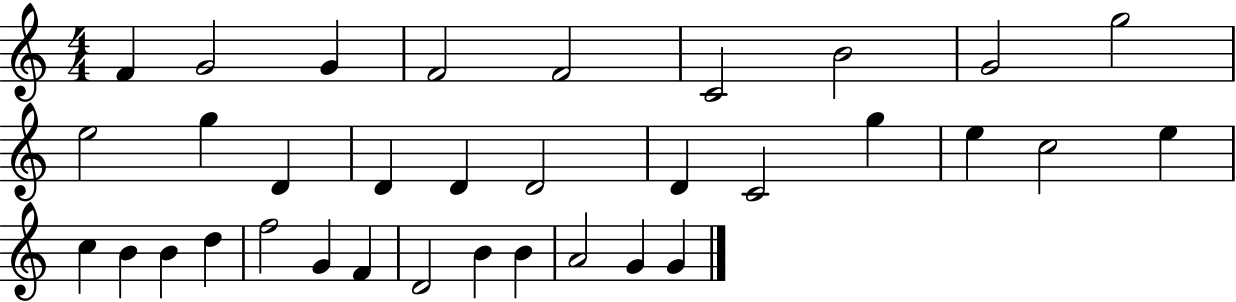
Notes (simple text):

F4/q G4/h G4/q F4/h F4/h C4/h B4/h G4/h G5/h E5/h G5/q D4/q D4/q D4/q D4/h D4/q C4/h G5/q E5/q C5/h E5/q C5/q B4/q B4/q D5/q F5/h G4/q F4/q D4/h B4/q B4/q A4/h G4/q G4/q